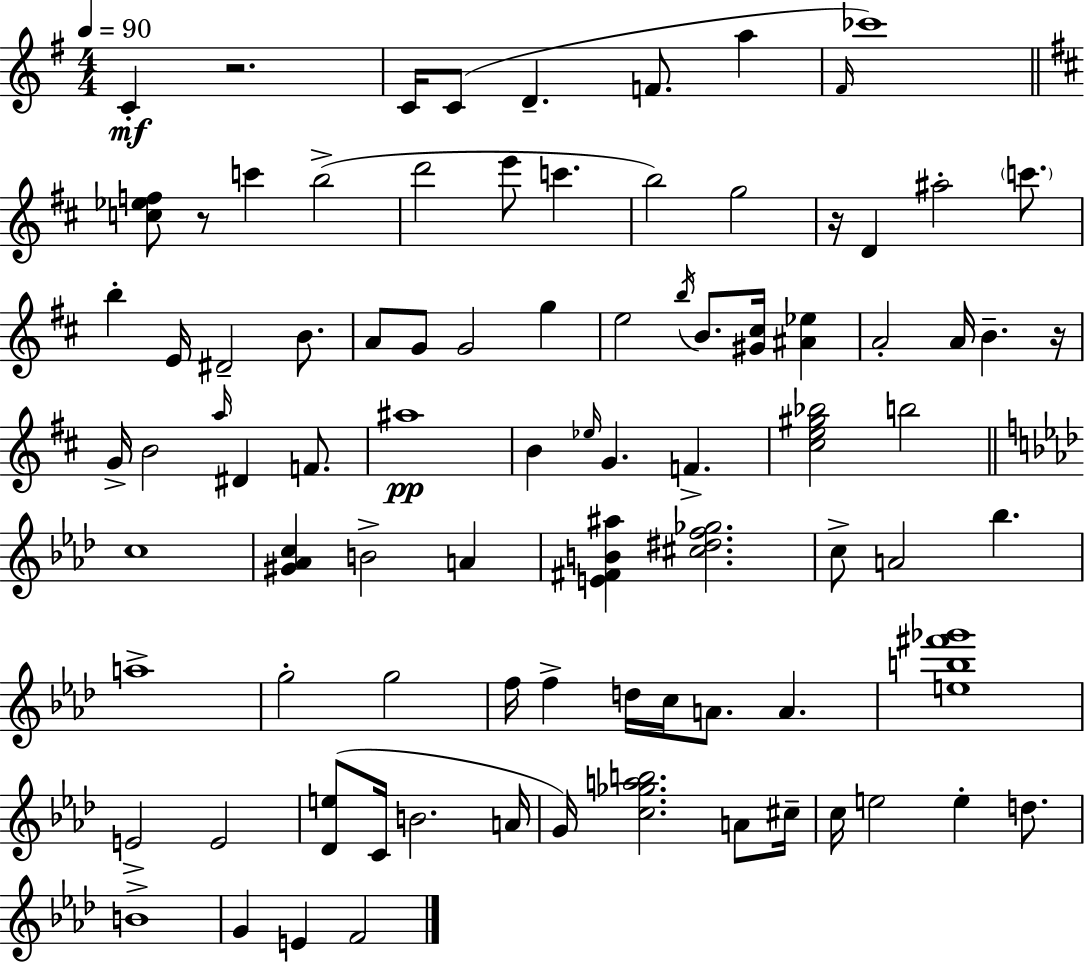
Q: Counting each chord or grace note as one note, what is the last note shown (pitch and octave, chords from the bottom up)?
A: F4